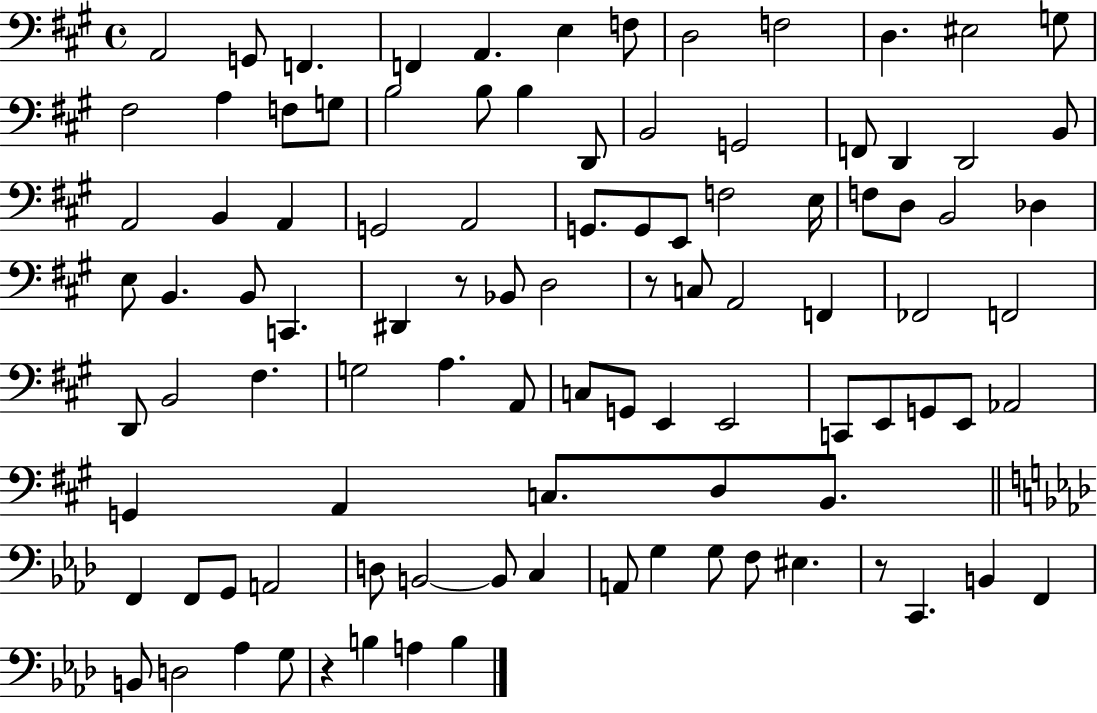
A2/h G2/e F2/q. F2/q A2/q. E3/q F3/e D3/h F3/h D3/q. E#3/h G3/e F#3/h A3/q F3/e G3/e B3/h B3/e B3/q D2/e B2/h G2/h F2/e D2/q D2/h B2/e A2/h B2/q A2/q G2/h A2/h G2/e. G2/e E2/e F3/h E3/s F3/e D3/e B2/h Db3/q E3/e B2/q. B2/e C2/q. D#2/q R/e Bb2/e D3/h R/e C3/e A2/h F2/q Fb2/h F2/h D2/e B2/h F#3/q. G3/h A3/q. A2/e C3/e G2/e E2/q E2/h C2/e E2/e G2/e E2/e Ab2/h G2/q A2/q C3/e. D3/e B2/e. F2/q F2/e G2/e A2/h D3/e B2/h B2/e C3/q A2/e G3/q G3/e F3/e E#3/q. R/e C2/q. B2/q F2/q B2/e D3/h Ab3/q G3/e R/q B3/q A3/q B3/q